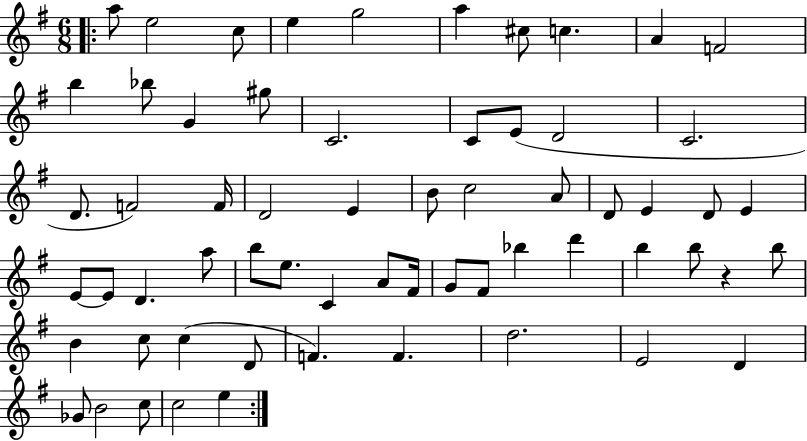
A5/e E5/h C5/e E5/q G5/h A5/q C#5/e C5/q. A4/q F4/h B5/q Bb5/e G4/q G#5/e C4/h. C4/e E4/e D4/h C4/h. D4/e. F4/h F4/s D4/h E4/q B4/e C5/h A4/e D4/e E4/q D4/e E4/q E4/e E4/e D4/q. A5/e B5/e E5/e. C4/q A4/e F#4/s G4/e F#4/e Bb5/q D6/q B5/q B5/e R/q B5/e B4/q C5/e C5/q D4/e F4/q. F4/q. D5/h. E4/h D4/q Gb4/e B4/h C5/e C5/h E5/q